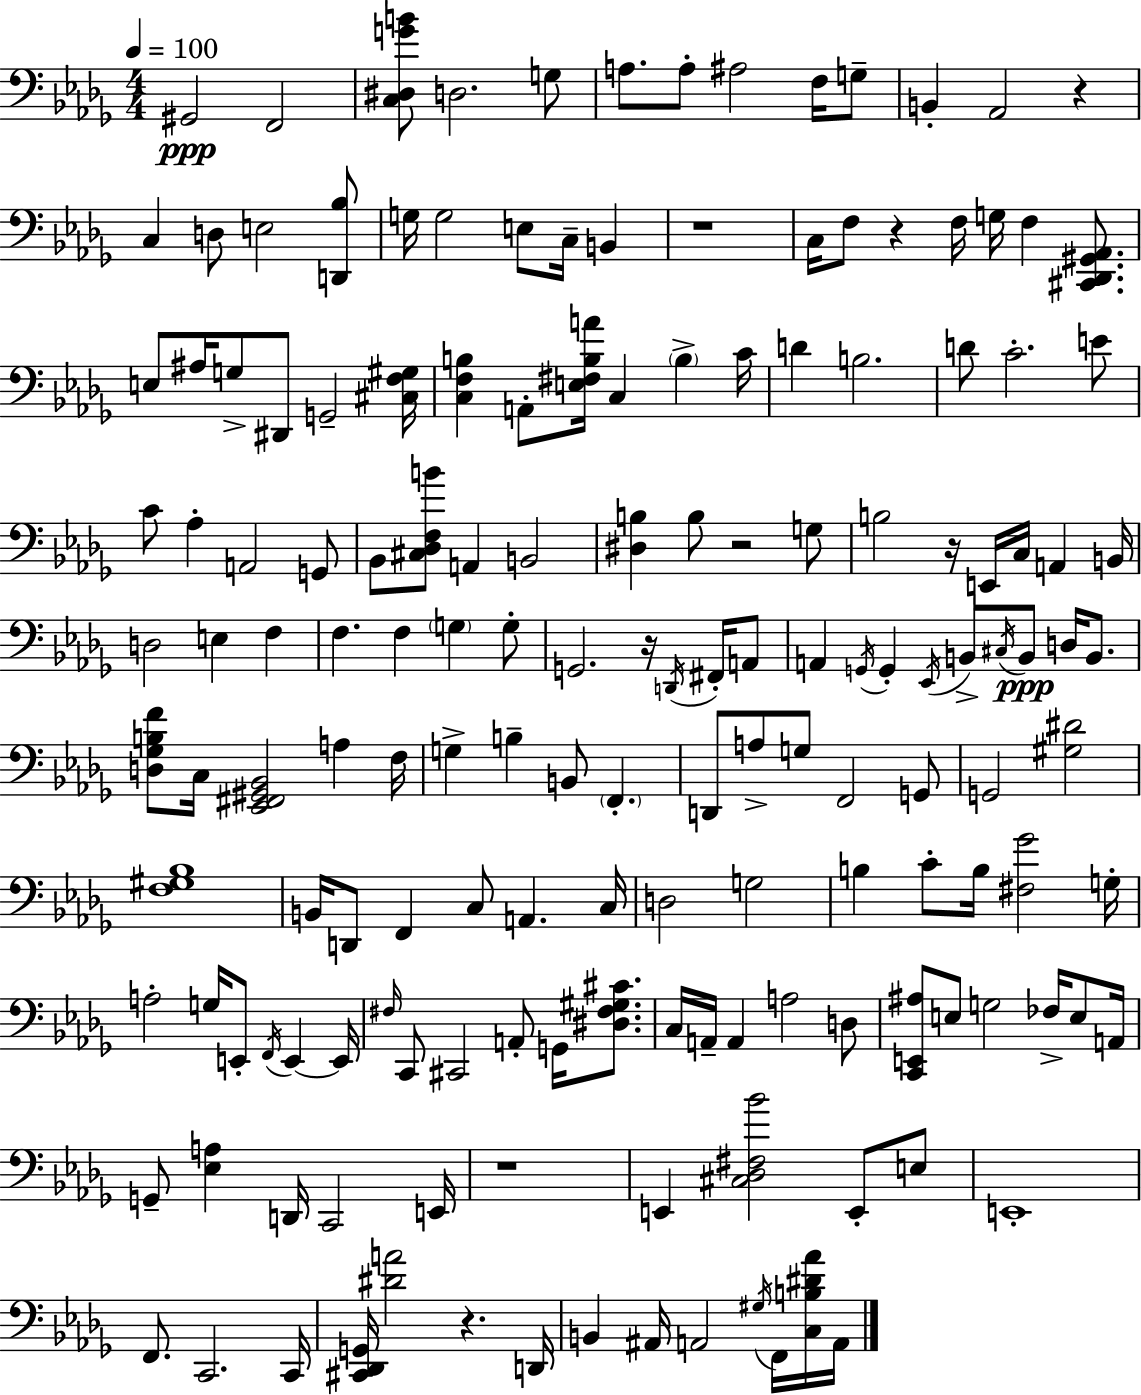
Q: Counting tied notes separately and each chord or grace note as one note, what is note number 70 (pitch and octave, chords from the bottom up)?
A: F#2